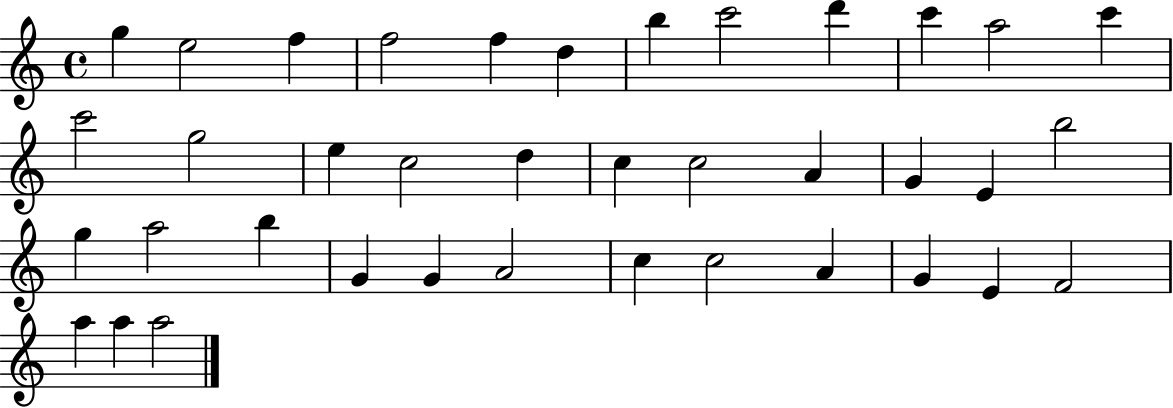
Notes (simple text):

G5/q E5/h F5/q F5/h F5/q D5/q B5/q C6/h D6/q C6/q A5/h C6/q C6/h G5/h E5/q C5/h D5/q C5/q C5/h A4/q G4/q E4/q B5/h G5/q A5/h B5/q G4/q G4/q A4/h C5/q C5/h A4/q G4/q E4/q F4/h A5/q A5/q A5/h